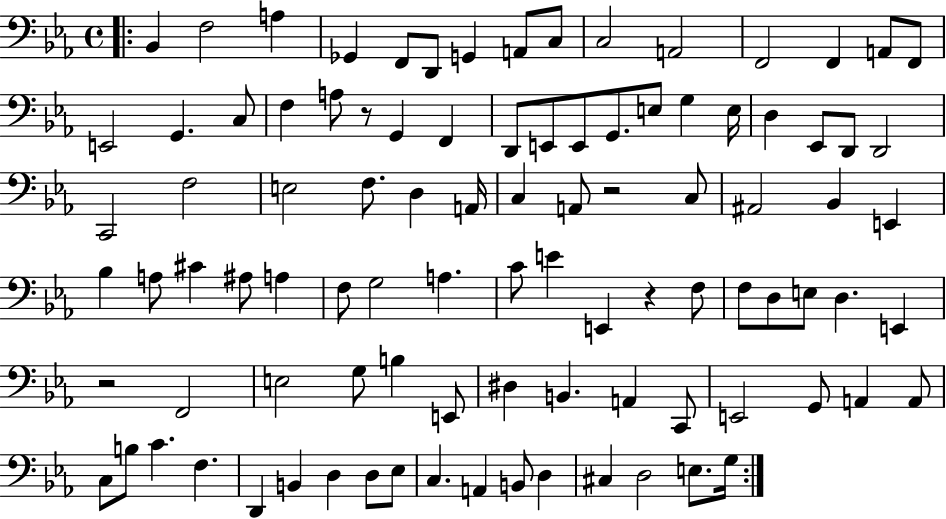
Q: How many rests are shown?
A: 4